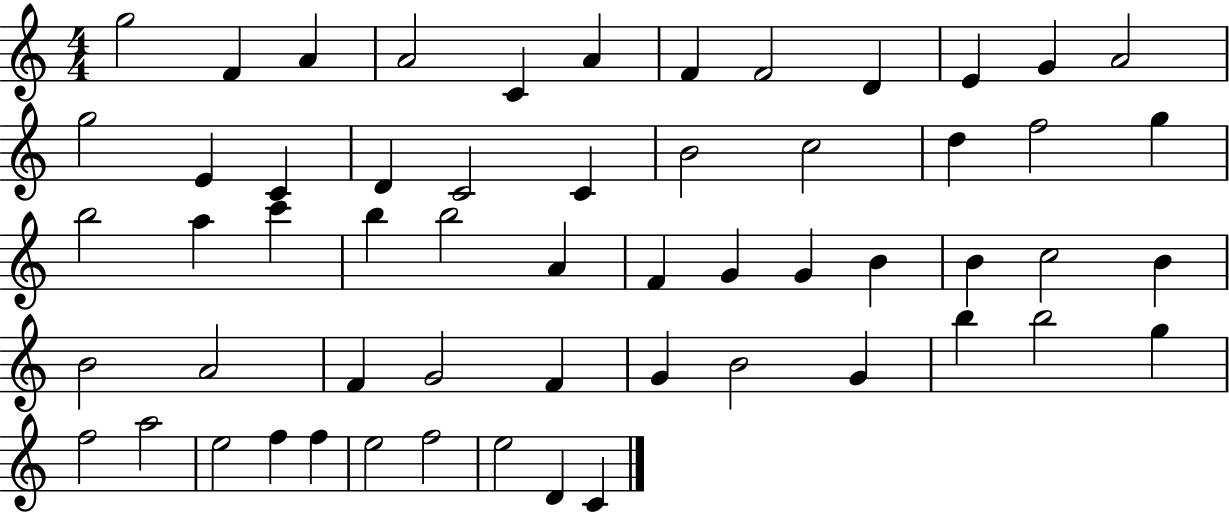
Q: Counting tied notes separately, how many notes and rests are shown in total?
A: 57